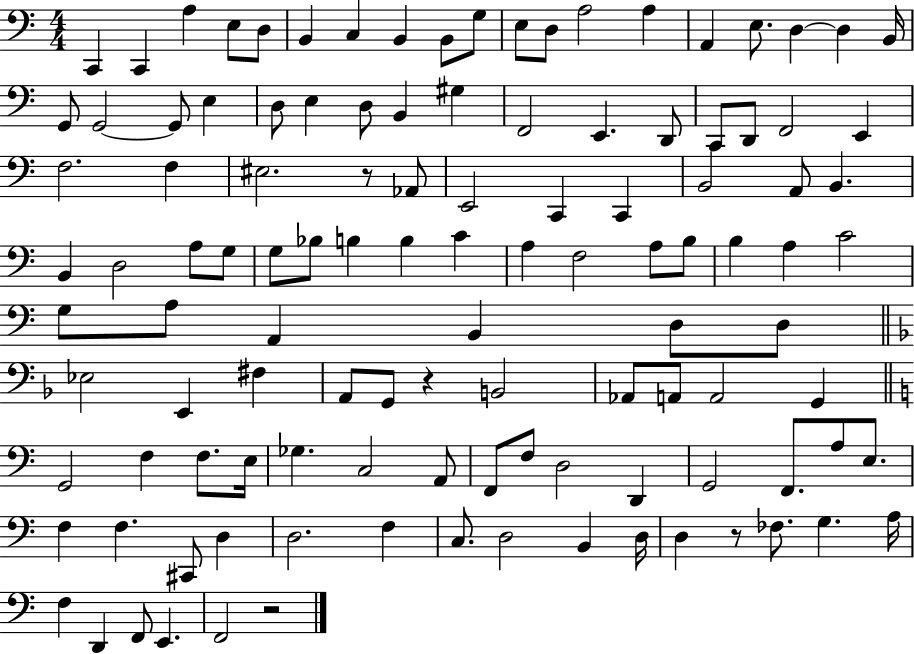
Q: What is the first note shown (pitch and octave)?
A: C2